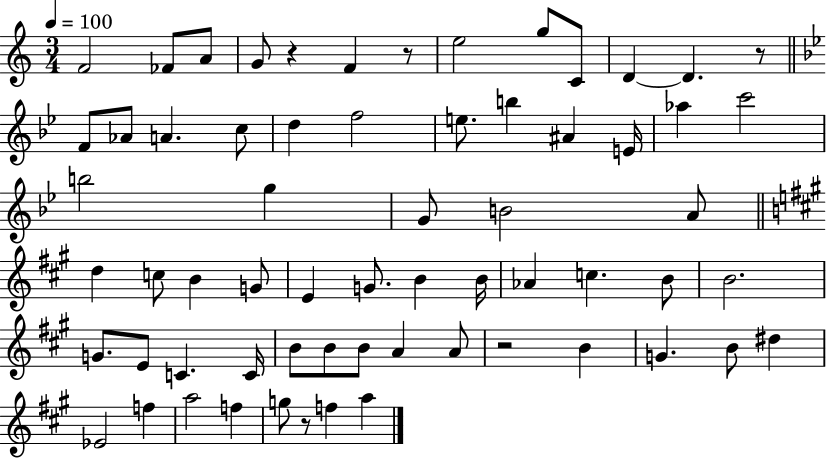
{
  \clef treble
  \numericTimeSignature
  \time 3/4
  \key c \major
  \tempo 4 = 100
  f'2 fes'8 a'8 | g'8 r4 f'4 r8 | e''2 g''8 c'8 | d'4~ d'4. r8 | \break \bar "||" \break \key bes \major f'8 aes'8 a'4. c''8 | d''4 f''2 | e''8. b''4 ais'4 e'16 | aes''4 c'''2 | \break b''2 g''4 | g'8 b'2 a'8 | \bar "||" \break \key a \major d''4 c''8 b'4 g'8 | e'4 g'8. b'4 b'16 | aes'4 c''4. b'8 | b'2. | \break g'8. e'8 c'4. c'16 | b'8 b'8 b'8 a'4 a'8 | r2 b'4 | g'4. b'8 dis''4 | \break ees'2 f''4 | a''2 f''4 | g''8 r8 f''4 a''4 | \bar "|."
}